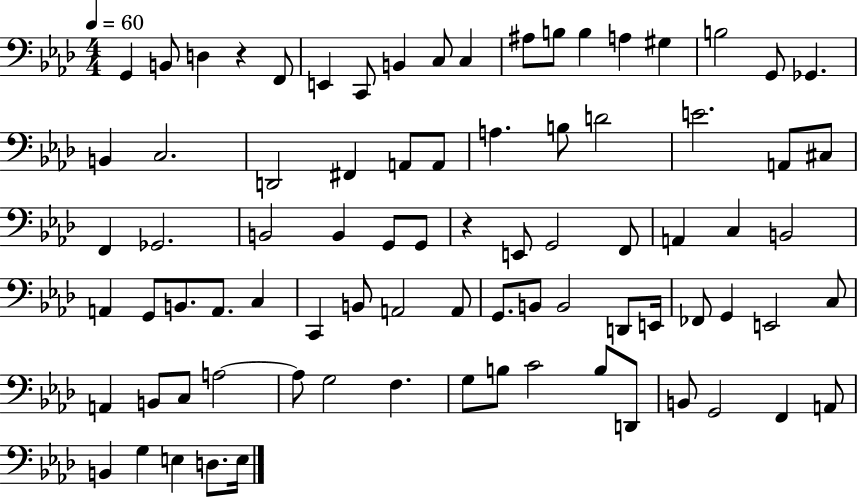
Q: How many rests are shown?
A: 2